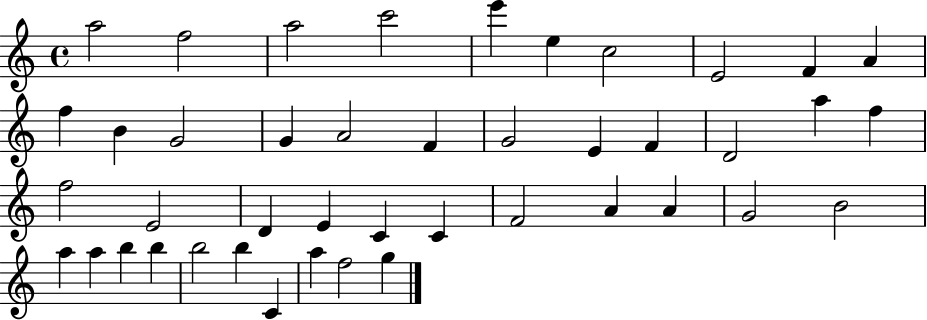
{
  \clef treble
  \time 4/4
  \defaultTimeSignature
  \key c \major
  a''2 f''2 | a''2 c'''2 | e'''4 e''4 c''2 | e'2 f'4 a'4 | \break f''4 b'4 g'2 | g'4 a'2 f'4 | g'2 e'4 f'4 | d'2 a''4 f''4 | \break f''2 e'2 | d'4 e'4 c'4 c'4 | f'2 a'4 a'4 | g'2 b'2 | \break a''4 a''4 b''4 b''4 | b''2 b''4 c'4 | a''4 f''2 g''4 | \bar "|."
}